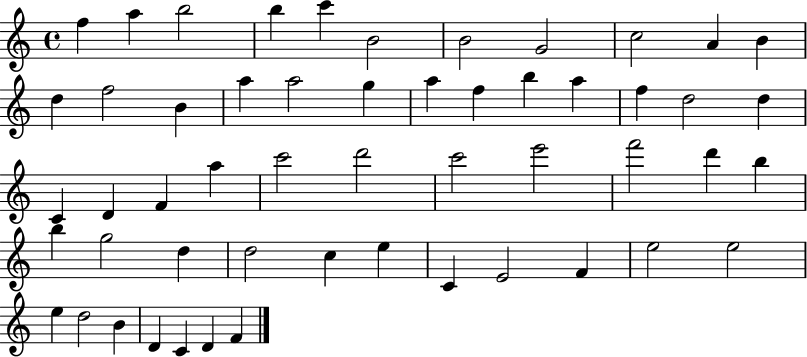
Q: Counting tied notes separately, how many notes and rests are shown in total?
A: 53